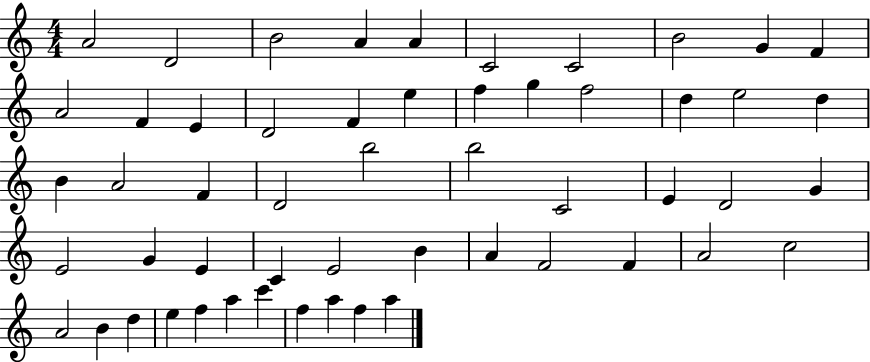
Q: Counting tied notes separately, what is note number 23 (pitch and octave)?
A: B4